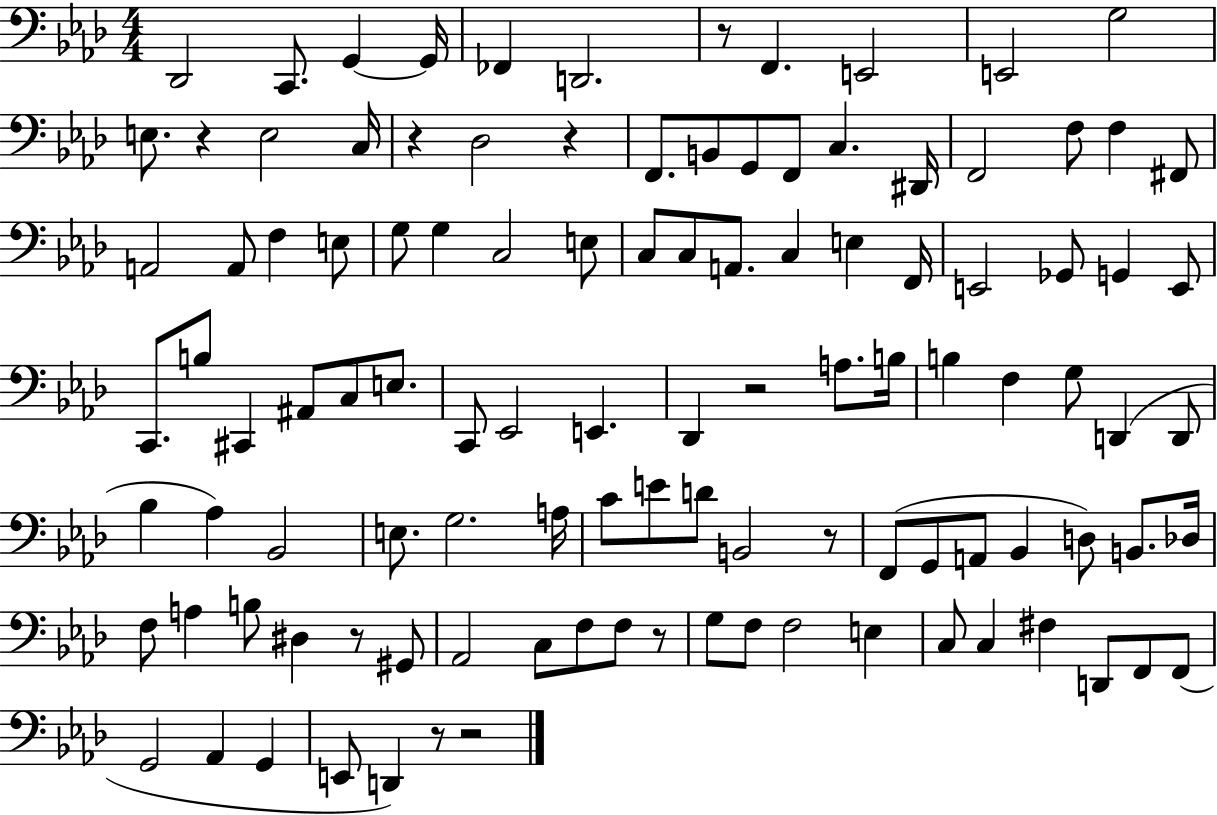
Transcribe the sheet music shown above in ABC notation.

X:1
T:
M:4/4
L:1/8
K:Ab clef=bass
D,,4 C,,3/2 G,,2- G,,/2 | _F,,2 =D,,6 | z F,,3 =E,,4 | =E,,4 G,4 |
=E,3/2 z2 =E,4 C,/2 | z2 D,4 z2 | F,,3/2 =B,, G,, F,, C,3 ^D,,/2 | F,,4 F, F,2 ^F,, |
=A,,4 =A,, F,2 =E, | G, G,2 C,4 =E, | C, C, =A,,3/2 C,2 =E,2 F,,/2 | =E,,4 _G,, =G,,2 =E,, |
C,,3/2 =B, ^C,,2 ^A,, =C, =E,3/2 | C,, E,,4 =E,,3 | D,,2 z4 =A,3/2 =B,/2 | =B,2 F,2 G, (=D,,2 =D,, |
B,2 A,2) B,,4 | =E,3/2 G,6 =A,/2 | C =E =D =B,,4 z | (F,, G,, =A,, B,,2 =D,) =B,,3/2 _D,/2 |
F, =A,2 =B, ^D,2 z ^G,, | A,,4 C, F, F, z | G, F, F,4 =E,2 | C, C,2 ^F,2 =D,, =F,, (=F,, |
G,,4 A,,2 G,,2 | =E,, =D,,2) z z4 |]